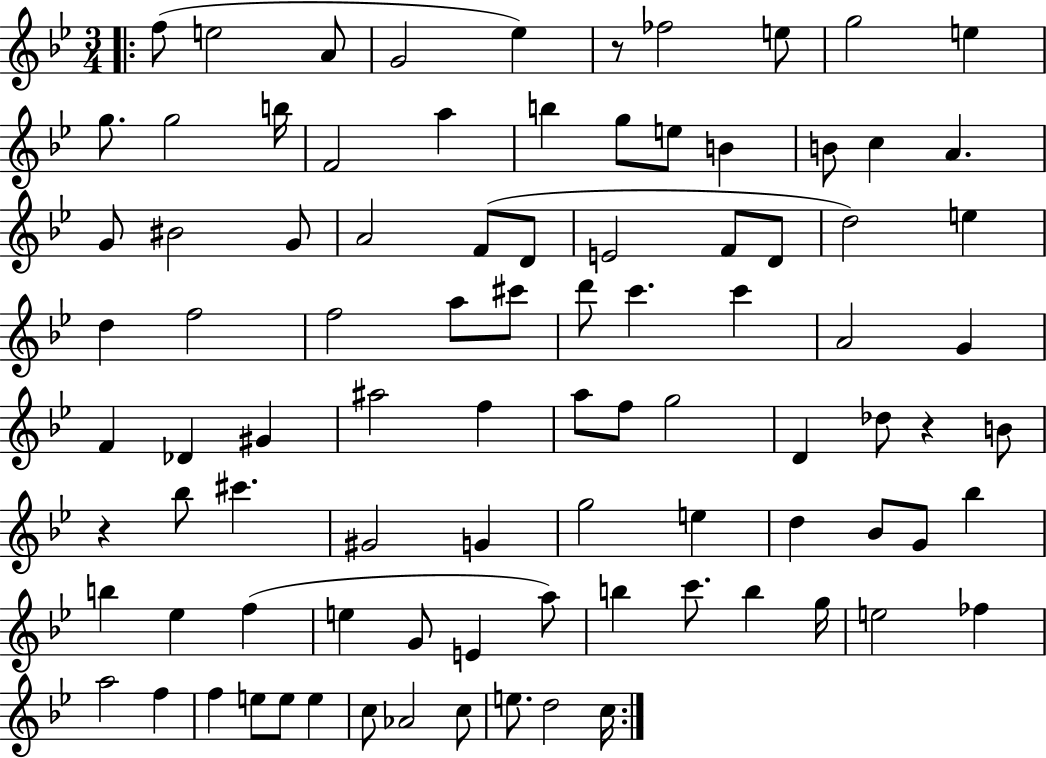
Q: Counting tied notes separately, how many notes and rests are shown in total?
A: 91